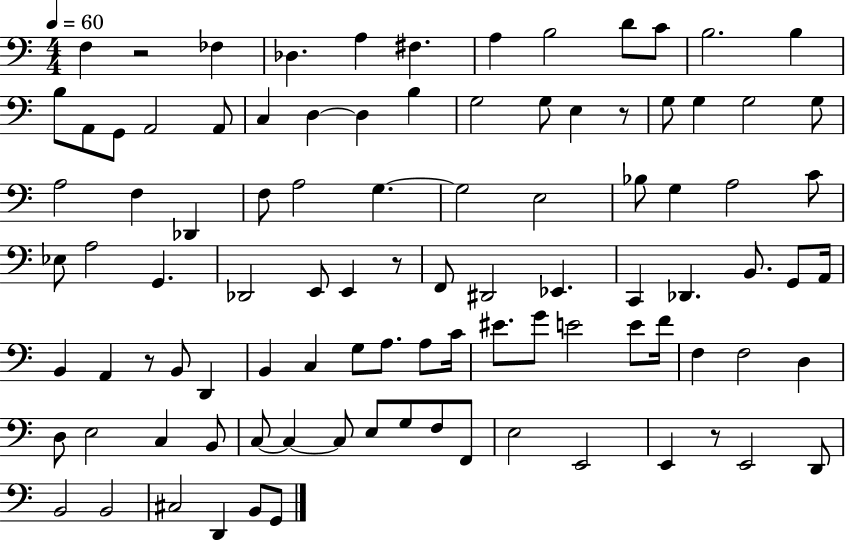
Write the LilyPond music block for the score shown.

{
  \clef bass
  \numericTimeSignature
  \time 4/4
  \key c \major
  \tempo 4 = 60
  f4 r2 fes4 | des4. a4 fis4. | a4 b2 d'8 c'8 | b2. b4 | \break b8 a,8 g,8 a,2 a,8 | c4 d4~ d4 b4 | g2 g8 e4 r8 | g8 g4 g2 g8 | \break a2 f4 des,4 | f8 a2 g4.~ | g2 e2 | bes8 g4 a2 c'8 | \break ees8 a2 g,4. | des,2 e,8 e,4 r8 | f,8 dis,2 ees,4. | c,4 des,4. b,8. g,8 a,16 | \break b,4 a,4 r8 b,8 d,4 | b,4 c4 g8 a8. a8 c'16 | eis'8. g'8 e'2 e'8 f'16 | f4 f2 d4 | \break d8 e2 c4 b,8 | c8~ c4~ c8 e8 g8 f8 f,8 | e2 e,2 | e,4 r8 e,2 d,8 | \break b,2 b,2 | cis2 d,4 b,8 g,8 | \bar "|."
}